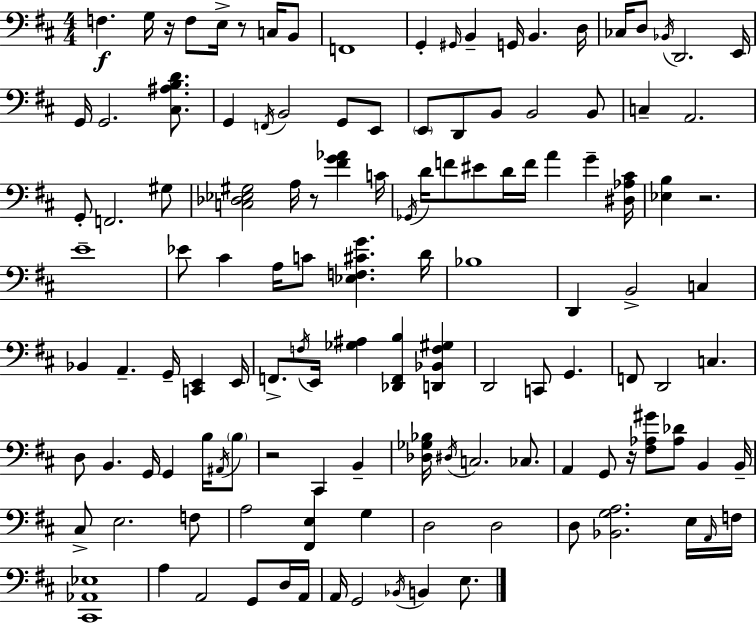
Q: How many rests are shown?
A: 6